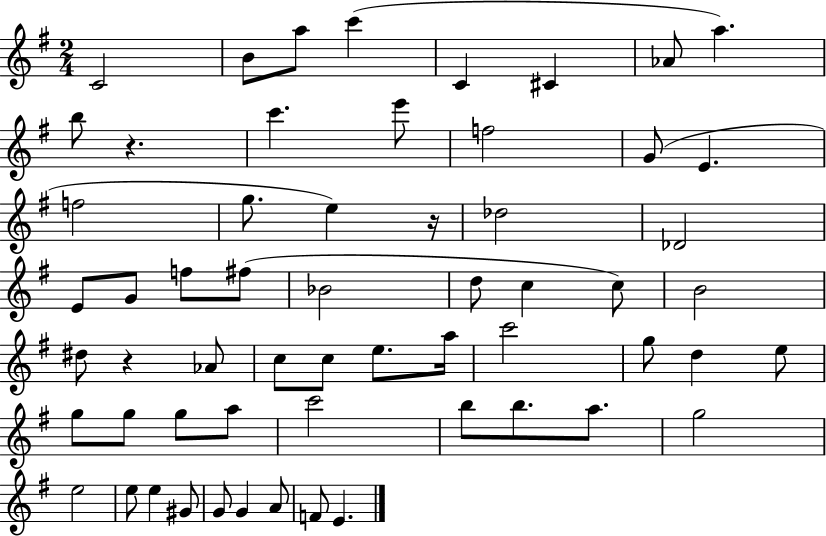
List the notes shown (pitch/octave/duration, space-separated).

C4/h B4/e A5/e C6/q C4/q C#4/q Ab4/e A5/q. B5/e R/q. C6/q. E6/e F5/h G4/e E4/q. F5/h G5/e. E5/q R/s Db5/h Db4/h E4/e G4/e F5/e F#5/e Bb4/h D5/e C5/q C5/e B4/h D#5/e R/q Ab4/e C5/e C5/e E5/e. A5/s C6/h G5/e D5/q E5/e G5/e G5/e G5/e A5/e C6/h B5/e B5/e. A5/e. G5/h E5/h E5/e E5/q G#4/e G4/e G4/q A4/e F4/e E4/q.